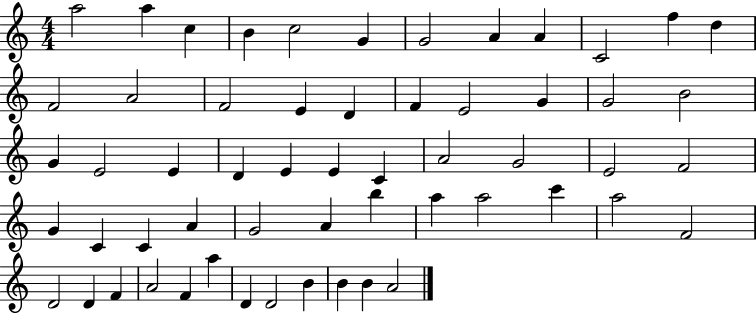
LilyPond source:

{
  \clef treble
  \numericTimeSignature
  \time 4/4
  \key c \major
  a''2 a''4 c''4 | b'4 c''2 g'4 | g'2 a'4 a'4 | c'2 f''4 d''4 | \break f'2 a'2 | f'2 e'4 d'4 | f'4 e'2 g'4 | g'2 b'2 | \break g'4 e'2 e'4 | d'4 e'4 e'4 c'4 | a'2 g'2 | e'2 f'2 | \break g'4 c'4 c'4 a'4 | g'2 a'4 b''4 | a''4 a''2 c'''4 | a''2 f'2 | \break d'2 d'4 f'4 | a'2 f'4 a''4 | d'4 d'2 b'4 | b'4 b'4 a'2 | \break \bar "|."
}